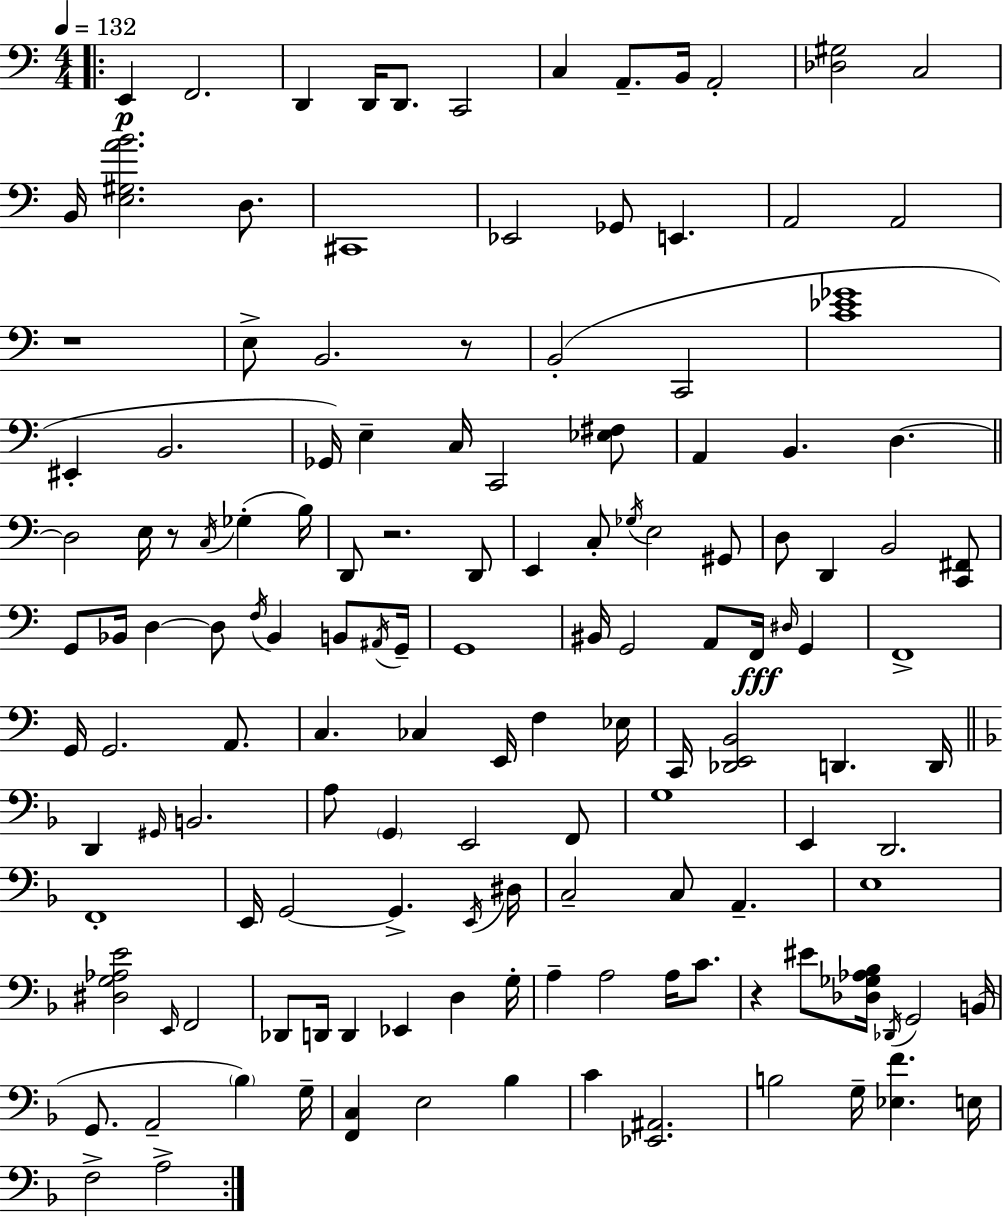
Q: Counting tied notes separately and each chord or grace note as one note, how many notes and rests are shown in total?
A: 139